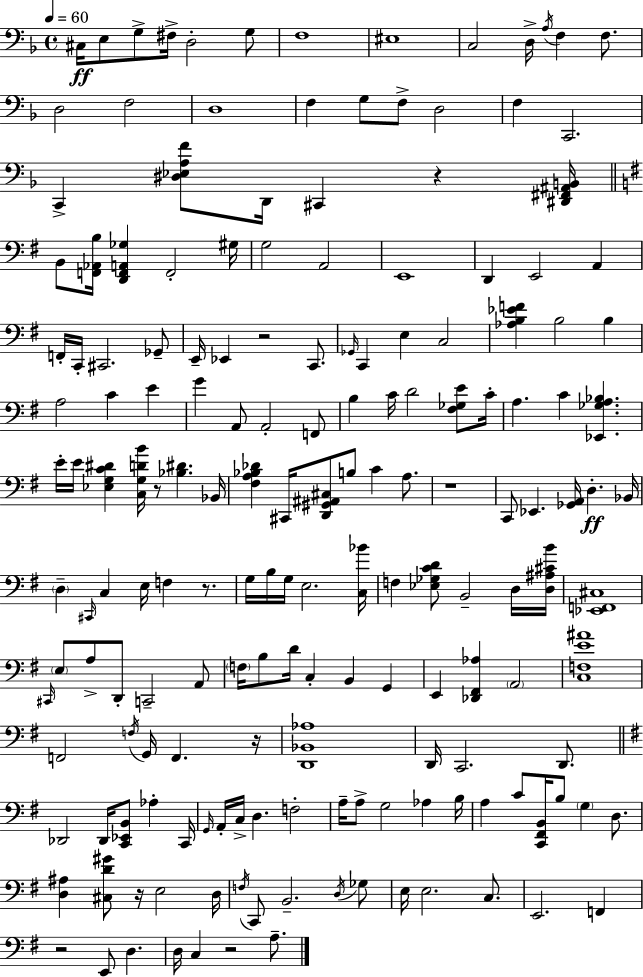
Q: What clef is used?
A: bass